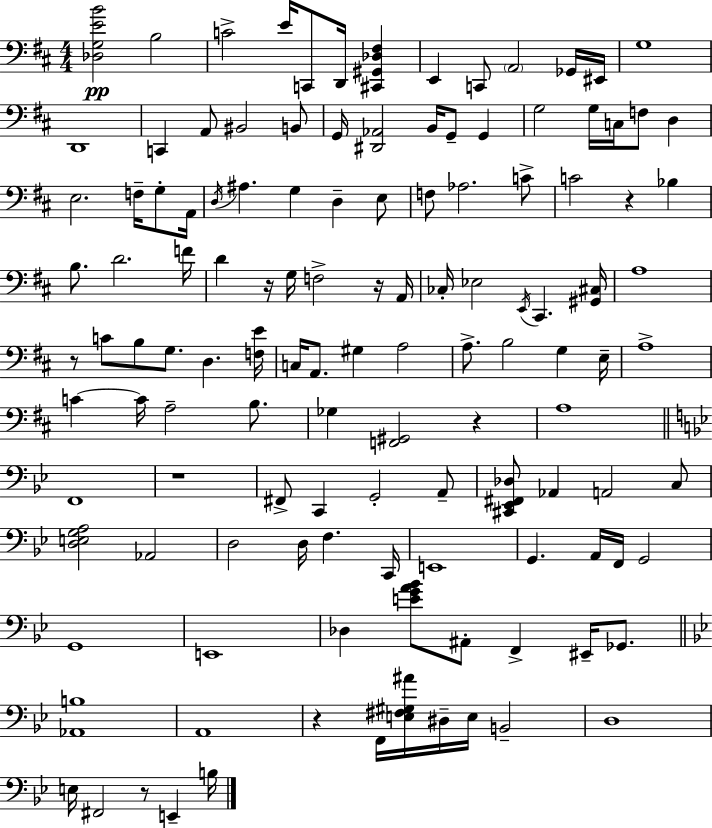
{
  \clef bass
  \numericTimeSignature
  \time 4/4
  \key d \major
  <des g e' b'>2\pp b2 | c'2-> e'16 c,8 d,16 <cis, gis, des fis>4 | e,4 c,8 \parenthesize a,2 ges,16 eis,16 | g1 | \break d,1 | c,4 a,8 bis,2 b,8 | g,16 <dis, aes,>2 b,16 g,8-- g,4 | g2 g16 c16 f8 d4 | \break e2. f16-- g8-. a,16 | \acciaccatura { d16 } ais4. g4 d4-- e8 | f8 aes2. c'8-> | c'2 r4 bes4 | \break b8. d'2. f'16 | d'4 r16 g16 f2-> r16 a,16 | ces16-. ees2 \acciaccatura { e,16 } cis,4. <gis, cis>16 | a1 | \break r8 c'8 b8 g8. d4. <f e'>16 | c16 a,8. gis4 a2 | a8.-> b2 g4 e16-- | a1-> | \break c'4~ c'16 a2-- b8. | ges4 <f, gis,>2 r4 | a1 | \bar "||" \break \key bes \major f,1 | r1 | fis,8-> c,4 g,2-. a,8-- | <cis, ees, fis, des>8 aes,4 a,2 c8 | \break <d e g a>2 aes,2 | d2 d16 f4. c,16 | e,1 | g,4. a,16 f,16 g,2 | \break g,1 | e,1 | des4 <e' g' a' bes'>8 ais,8-. f,4-> eis,16-- ges,8. | \bar "||" \break \key bes \major <aes, b>1 | a,1 | r4 f,16 <e fis gis ais'>16 dis16-- e16 b,2-- | d1 | \break e16 fis,2 r8 e,4-- b16 | \bar "|."
}